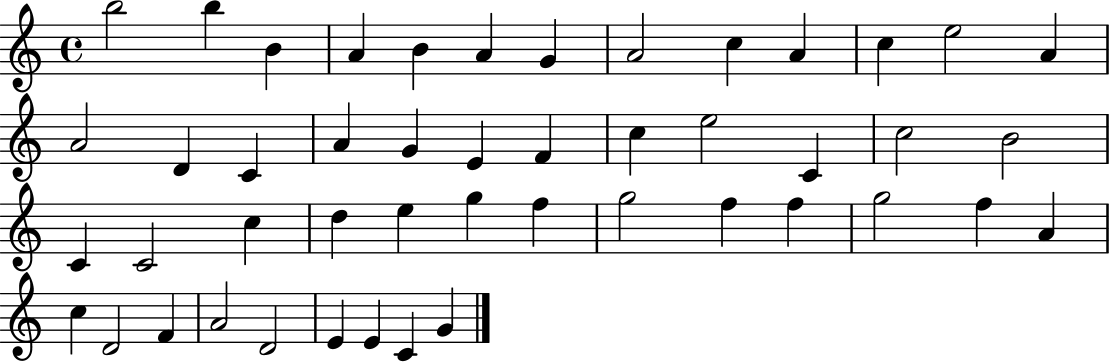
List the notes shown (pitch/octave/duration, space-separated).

B5/h B5/q B4/q A4/q B4/q A4/q G4/q A4/h C5/q A4/q C5/q E5/h A4/q A4/h D4/q C4/q A4/q G4/q E4/q F4/q C5/q E5/h C4/q C5/h B4/h C4/q C4/h C5/q D5/q E5/q G5/q F5/q G5/h F5/q F5/q G5/h F5/q A4/q C5/q D4/h F4/q A4/h D4/h E4/q E4/q C4/q G4/q